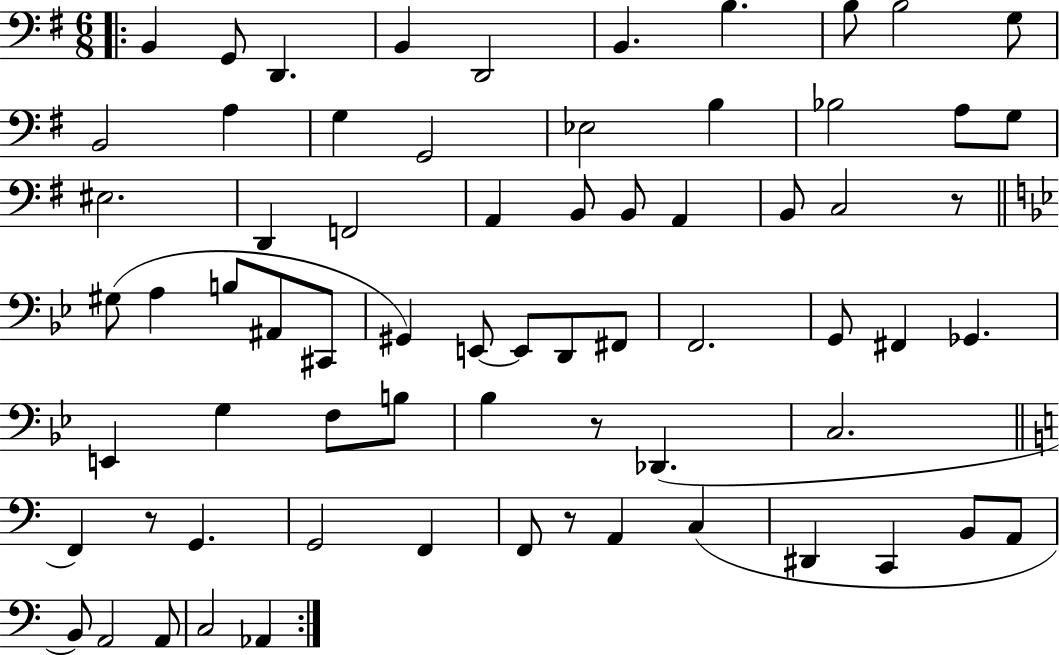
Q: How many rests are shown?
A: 4